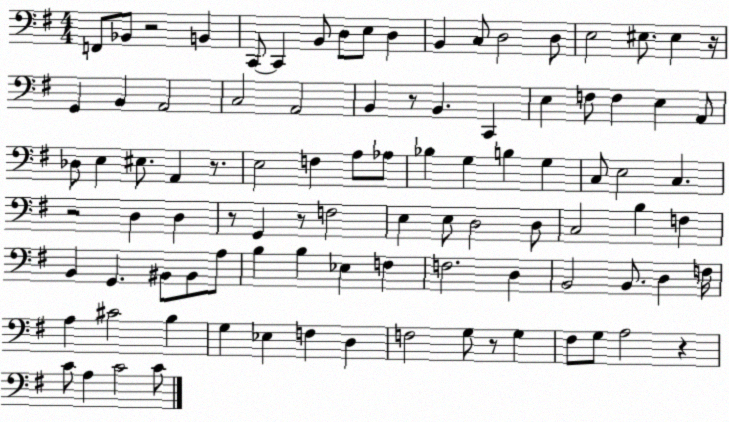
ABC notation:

X:1
T:
M:4/4
L:1/8
K:G clef=bass
=F,, _B,, z4 =B,,2 | C,,- C,,2 B,, D, E, D,2 | B,,2 C, D,4 D, | E,4 ^E,3/2 ^E,2 z/2 |
G,,2 B,,2 A,,4 | C,4 A,,4 | B,,2 z B,,3 C,,2 | E,2 =F, =F,2 E,2 A,, |
_D, E,2 ^E,3/2 A,,2 z3/2 | E,4 =F,2 A, _A, | _B,2 G,2 =B,2 G,2 | C, E,4 C,3 |
z4 D,2 D,2 | z G,,2 z =F,4 | E,2 E, D,4 D, | C,4 B,2 =F,2 |
B,,2 G,,3 ^B,, ^B,, A, | B,2 B,2 _E,2 =F,2 | =F,6 D,2 | B,,4 B,,3/2 D,2 =F,/2 |
A,2 ^C4 B,2 | G,2 _E,2 =F,2 D,2 | =F,4 G, z G,2 | F, G, A,4 z2 |
C A,2 C4 C |]